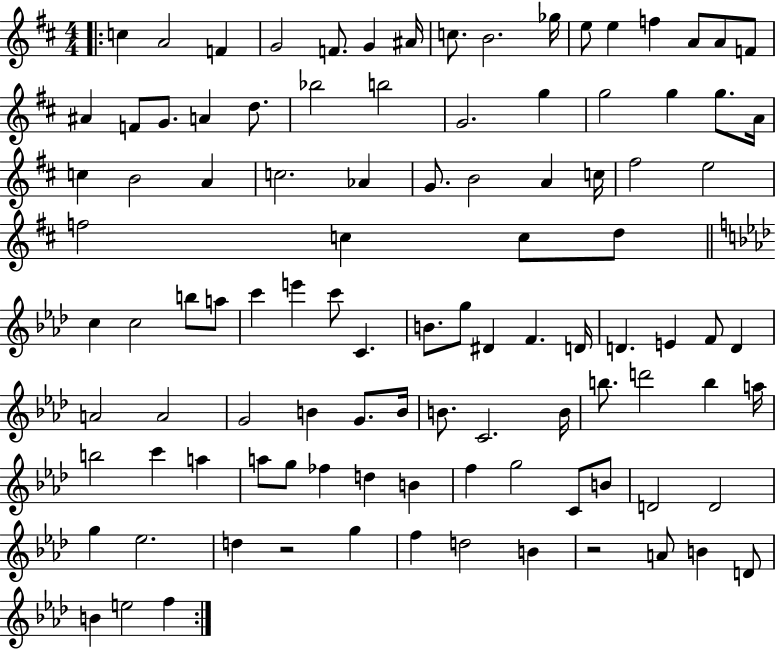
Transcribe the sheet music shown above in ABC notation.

X:1
T:
M:4/4
L:1/8
K:D
|: =c2 A4 =F2 | G4 =F3/2 G2 ^A/2 | =c3/2 B6 _g/2 | e e2 =f2 A A =F |
^A2 =F G3/2 =A2 d3/2 | _b4 =b4 | G6 g2 | g4 g2 g3/2 A/2 |
=c2 B4 A2 | =c6 _A2 | G3/2 B4 A2 =c/2 | f4 e4 |
=f4 =c2 =c d ||
K:Ab
c2 c4 =b =a | c'2 =e'2 c' C3 | =B3/2 g ^D2 F3 =D/2 | =D3 =E2 F =D2 |
=A4 =A4 | G4 =B2 G3/2 =B/2 | =B3/2 C6 =B/2 | =b3/2 =d'4 =b2 =a/2 |
=b4 c'2 =a2 | =a g _f2 =d2 =B2 | f2 g4 C =B | =D4 =D4 |
g2 e6 | =d2 z4 g2 | f2 =d4 =B2 | z4 =A =B2 =D |
=B2 =e4 f2 :|